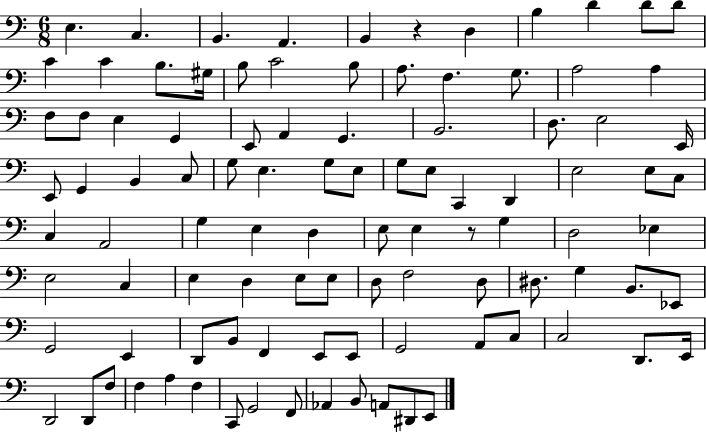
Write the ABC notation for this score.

X:1
T:
M:6/8
L:1/8
K:C clef=bass
E,3 C,3 | B,,3 A,,3 | B,,2 z2 D,2 | B,2 D2 D D |
C2 C2 B,3/2 ^G,/2 | B, C4 B, | A,3/2 F,3 G,3/2 | A,4 A,2 |
F, F, E,2 G,,2 | E,, A,,2 G,,3 | B,,6 | D,3/2 E,4 E,,/2 |
E,, G,,2 B,,2 C, | G, E,3 G, E, | G, E, C,,2 D,,2 | E,4 E, C, |
C,2 A,,4 | G,2 E,2 D,2 | E, E,2 z G,2 | D,4 _E,2 |
E,4 C,2 | E,2 D,2 E, E, | D, F,4 D, | ^D,3/2 G,2 B,,3/2 _E,, |
G,,4 E,,2 | D,, B,, F,,2 E,, E,, | G,,4 A,, C, | C,4 D,,3/2 E,,/2 |
D,,4 D,, F, | F,2 A,2 F,2 | C,, G,,4 F,, | _A,,2 B,, =A,, ^D,, E,, |]